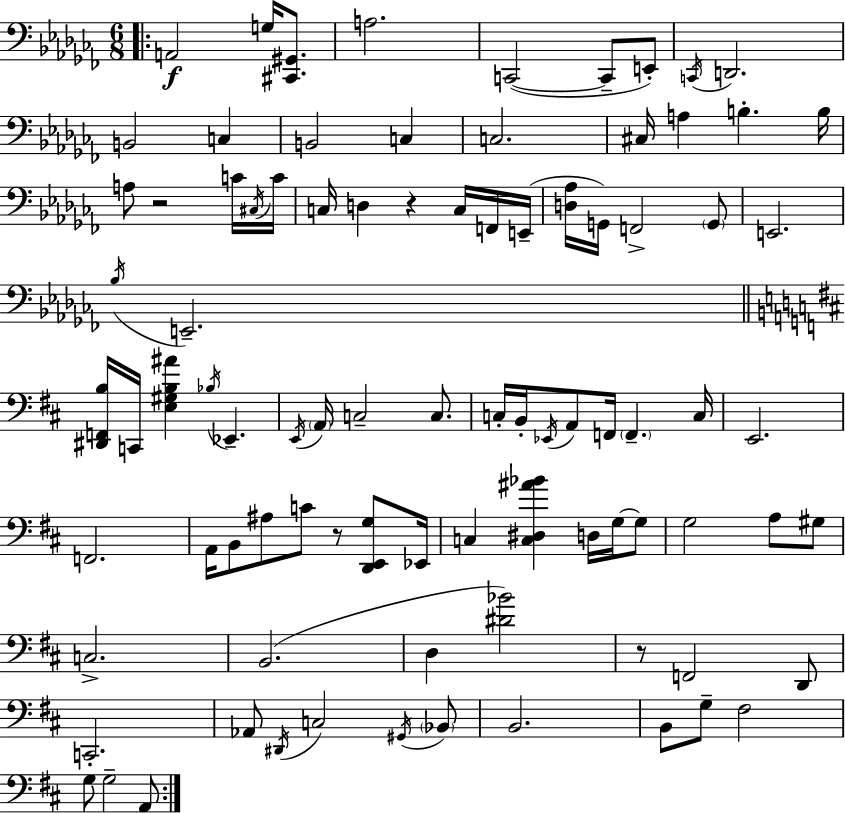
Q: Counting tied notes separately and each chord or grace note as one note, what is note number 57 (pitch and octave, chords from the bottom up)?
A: [D2,E2,G3]